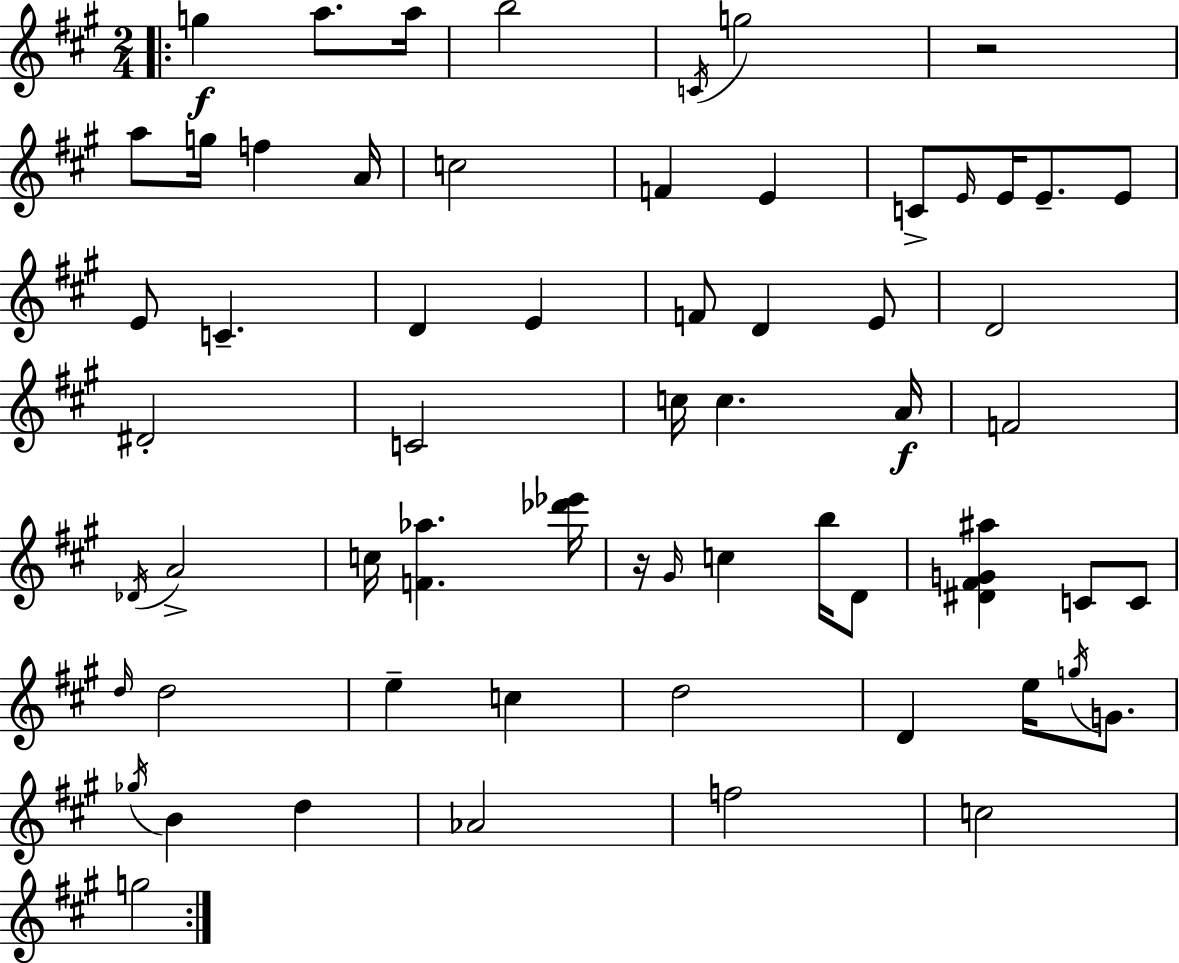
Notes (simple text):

G5/q A5/e. A5/s B5/h {C4/s} G5/h R/h A5/e G5/s F5/q A4/s C5/h F4/q E4/q C4/e {E4/s} E4/s E4/e. E4/e E4/e C4/q. D4/q E4/q F4/e D4/q E4/e D4/h D#4/h C4/h C5/s C5/q. A4/s F4/h {Db4/s} A4/h C5/s [F4,Ab5]/q. [Db6,Eb6]/s R/s {G#4/s} C5/q B5/s D4/e [D#4,F#4,G4,A#5]/q C4/e C4/e {D5/s} D5/h E5/q C5/q D5/h D4/q E5/s {G5/s} G4/e. {Gb5/s} B4/q D5/q Ab4/h F5/h C5/h G5/h